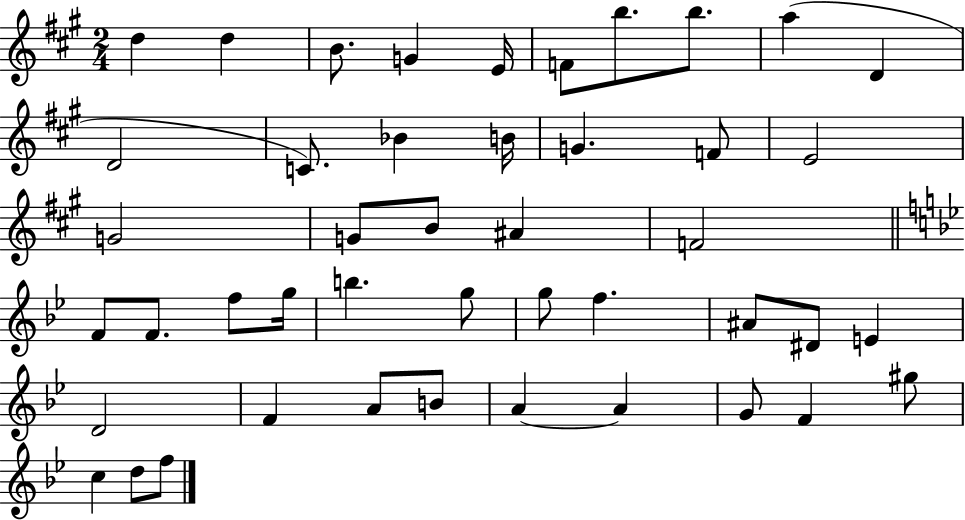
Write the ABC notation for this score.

X:1
T:
M:2/4
L:1/8
K:A
d2 d2 | B3/2 =G2 E/2 | =F b3/2 b3/2 | (a2 D2 |
D4 | =C3/2) _B2 =B/2 | =G3 =F | E4 |
=G4 | =G B ^A2 | =F4 ||
K:Bb
F F3/2 f g/2 | =b3 g | g f3 | ^A ^D =E2 |
D4 | F2 A =B | A2- A2 | G F2 ^g |
c2 d f |]